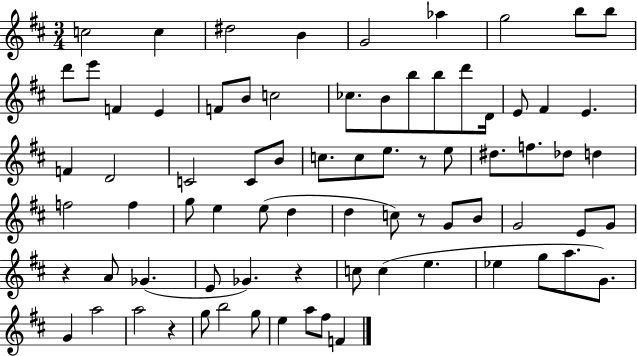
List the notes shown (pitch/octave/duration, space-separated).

C5/h C5/q D#5/h B4/q G4/h Ab5/q G5/h B5/e B5/e D6/e E6/e F4/q E4/q F4/e B4/e C5/h Cb5/e. B4/e B5/e B5/e D6/e D4/s E4/e F#4/q E4/q. F4/q D4/h C4/h C4/e B4/e C5/e. C5/e E5/e. R/e E5/e D#5/e. F5/e. Db5/e D5/q F5/h F5/q G5/e E5/q E5/e D5/q D5/q C5/e R/e G4/e B4/e G4/h E4/e G4/e R/q A4/e Gb4/q. E4/e Gb4/q. R/q C5/e C5/q E5/q. Eb5/q G5/e A5/e. G4/e. G4/q A5/h A5/h R/q G5/e B5/h G5/e E5/q A5/e F#5/e F4/q